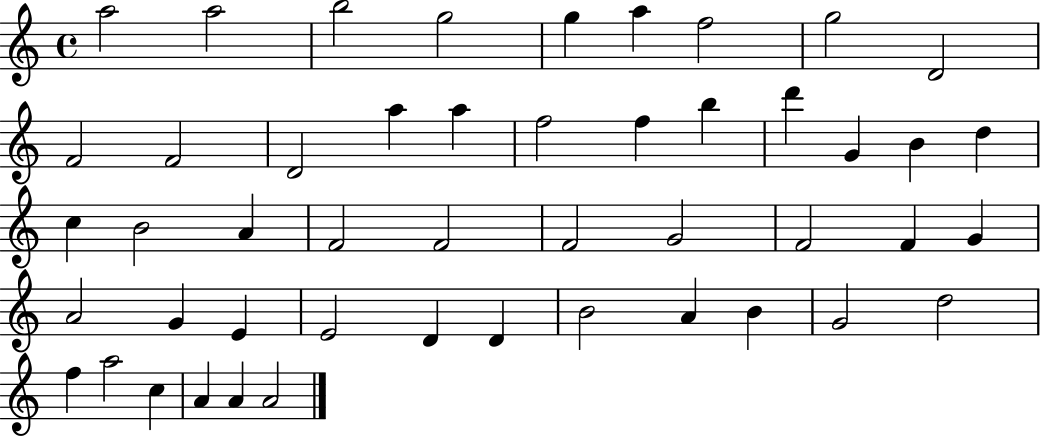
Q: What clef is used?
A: treble